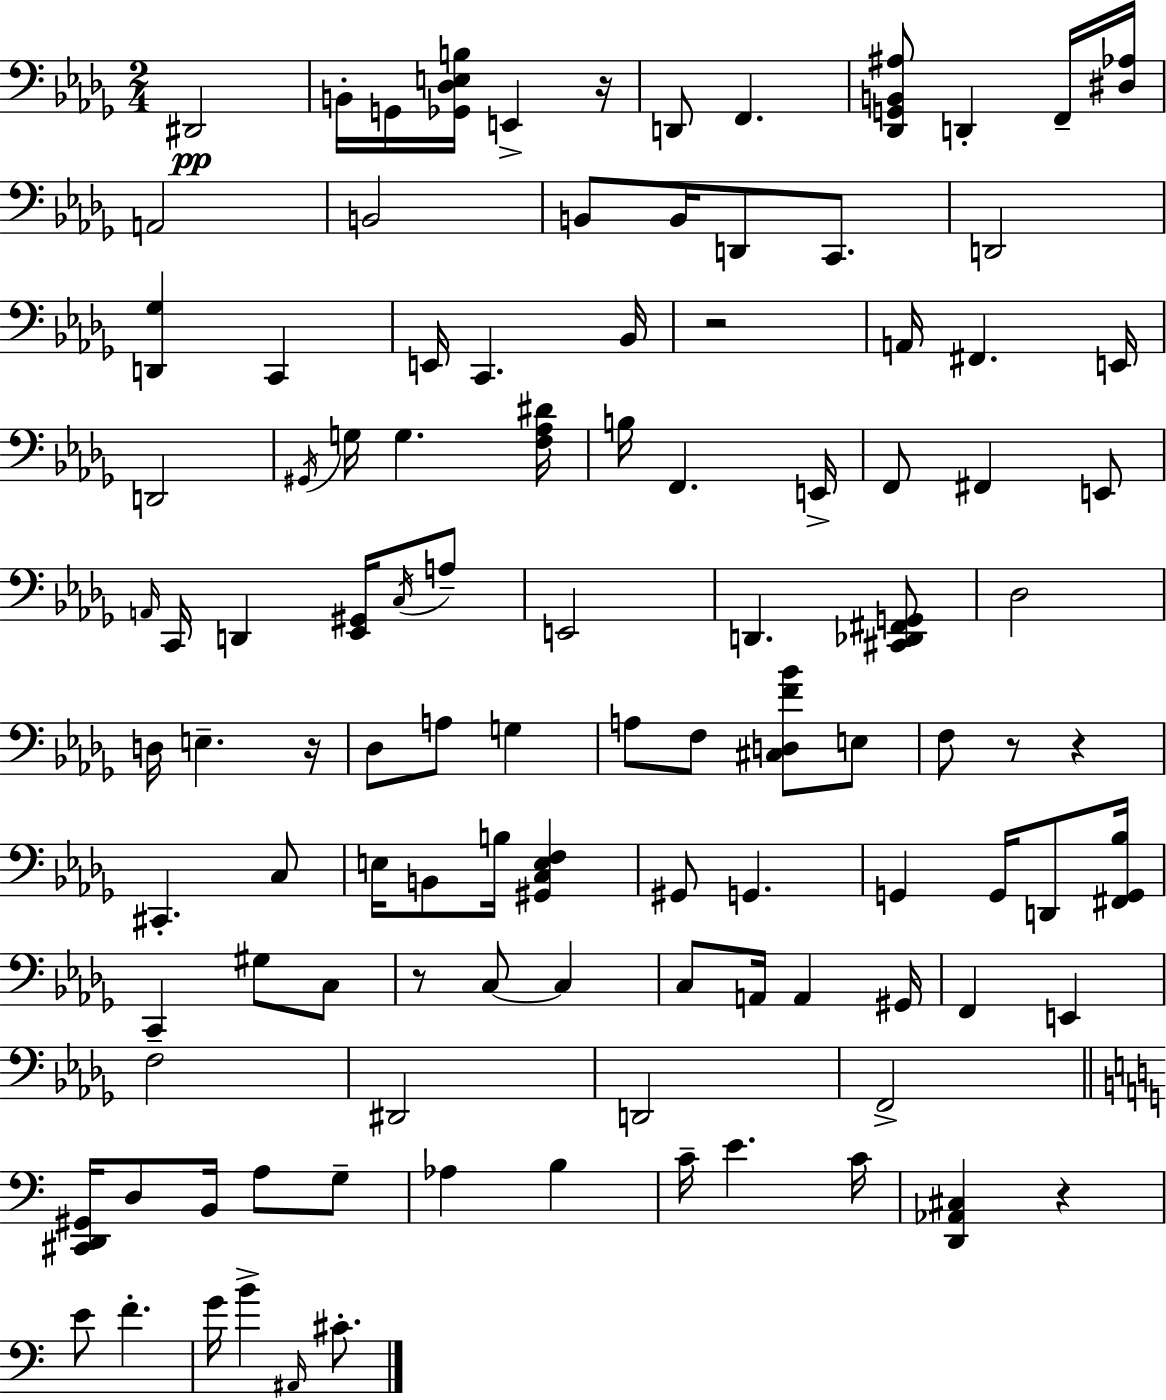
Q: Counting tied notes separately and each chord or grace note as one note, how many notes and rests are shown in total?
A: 108